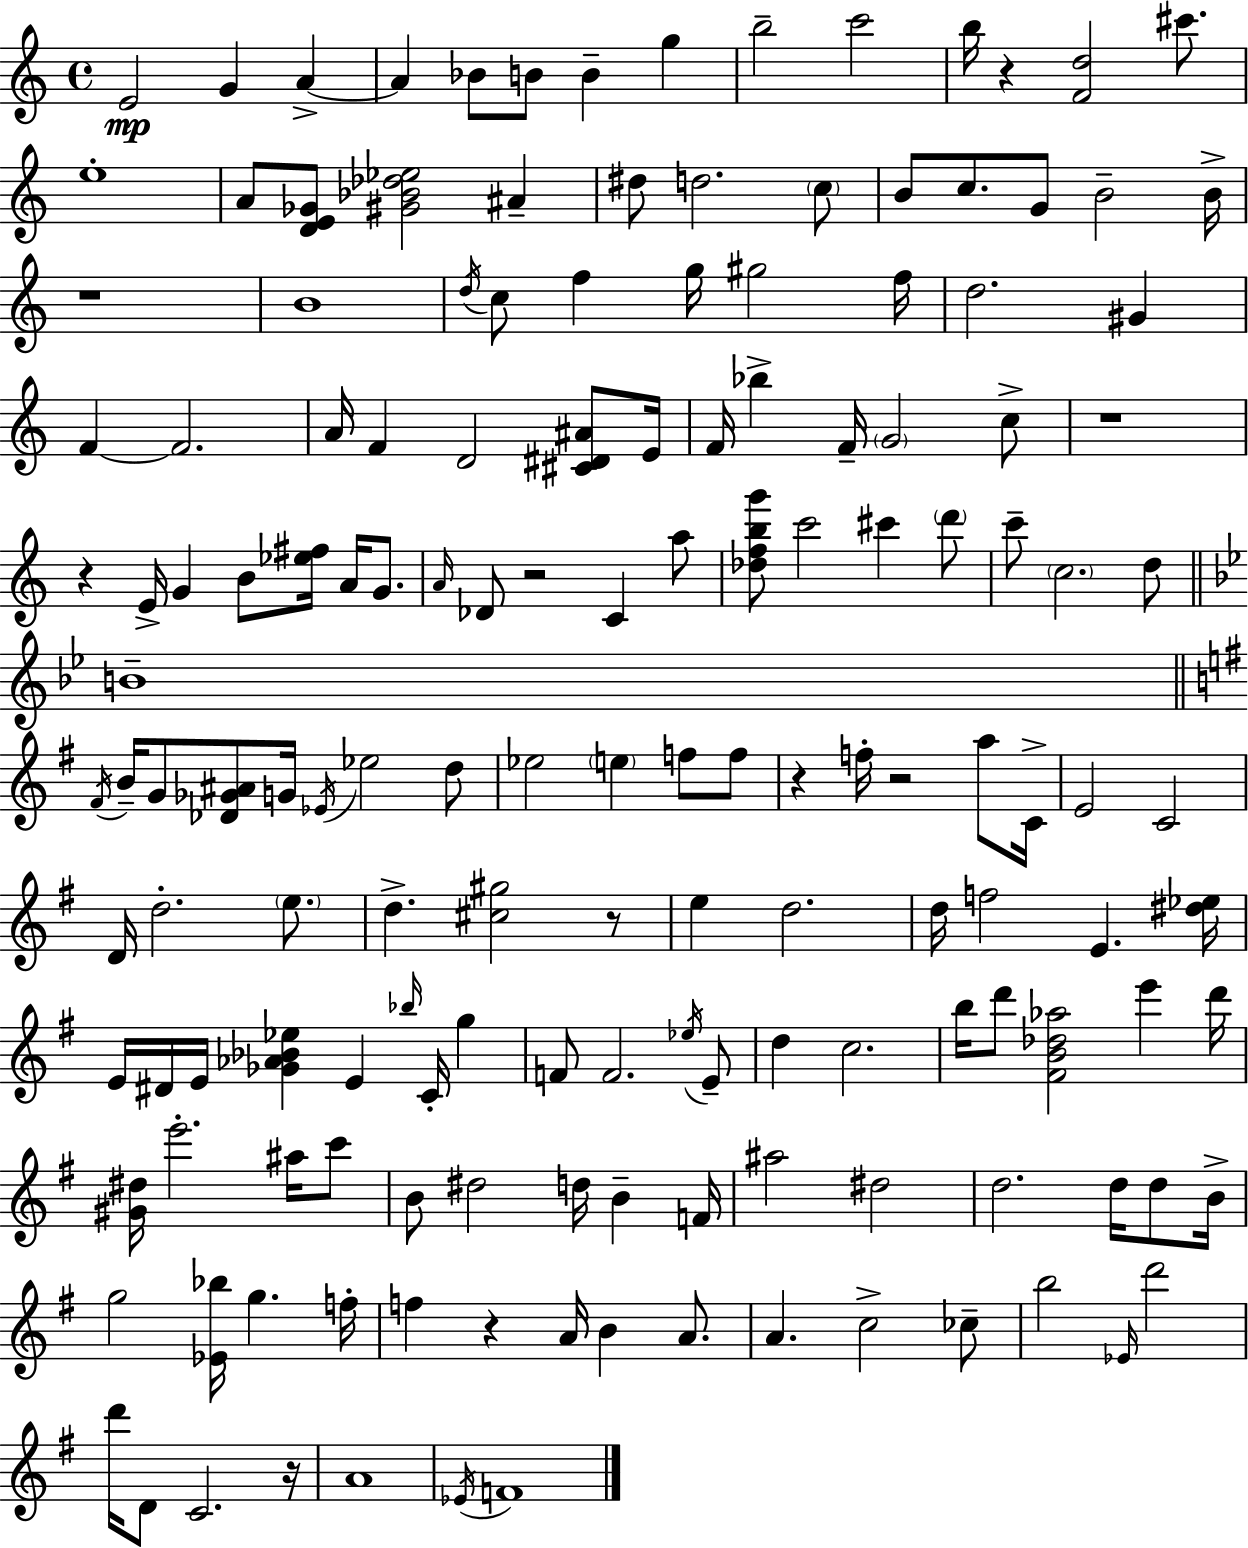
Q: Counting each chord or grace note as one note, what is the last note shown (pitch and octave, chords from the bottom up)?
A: F4